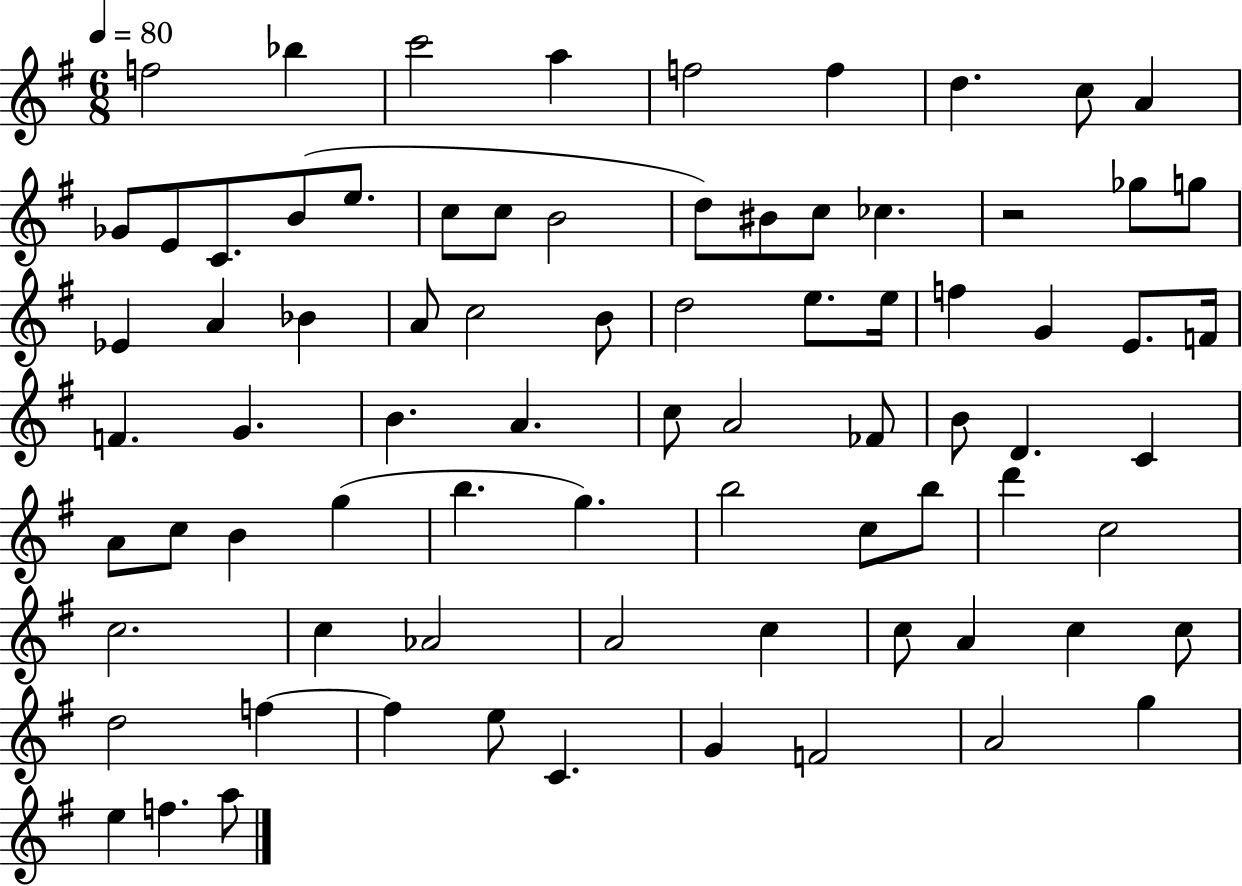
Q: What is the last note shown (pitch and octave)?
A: A5